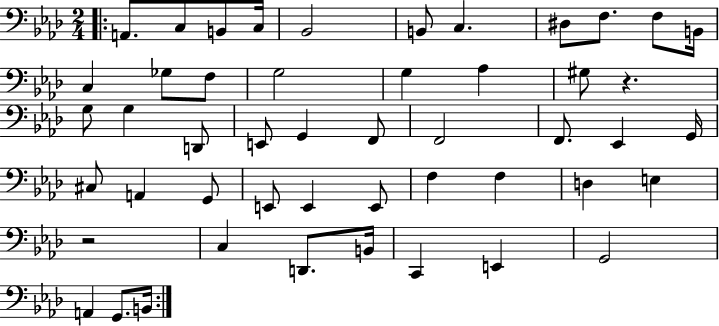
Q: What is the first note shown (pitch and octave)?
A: A2